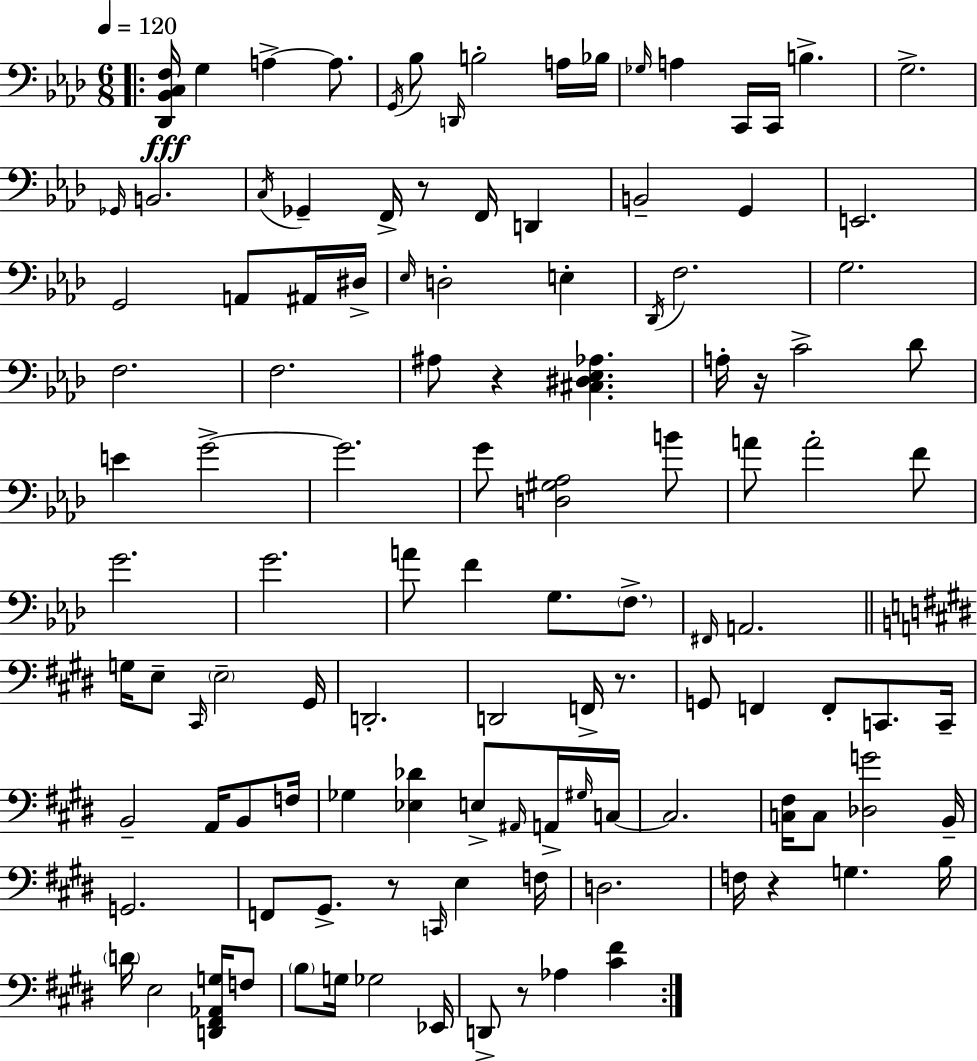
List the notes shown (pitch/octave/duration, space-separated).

[Db2,Bb2,C3,F3]/s G3/q A3/q A3/e. {G2/s} Bb3/e {D2/s} B3/h A3/s Bb3/s {Gb3/s} A3/q C2/s C2/s B3/q. G3/h. {Gb2/s} B2/h. {C3/s} Gb2/q F2/s R/e F2/s D2/q B2/h G2/q E2/h. G2/h A2/e A#2/s D#3/s {Eb3/s} D3/h E3/q {Db2/s} F3/h. G3/h. F3/h. F3/h. A#3/e R/q [C#3,D#3,Eb3,Ab3]/q. A3/s R/s C4/h Db4/e E4/q G4/h G4/h. G4/e [D3,G#3,Ab3]/h B4/e A4/e A4/h F4/e G4/h. G4/h. A4/e F4/q G3/e. F3/e. {F#2/s} A2/h. G3/s E3/e {C#2/s} E3/h G#2/s D2/h. D2/h F2/s R/e. G2/e F2/q F2/e C2/e. C2/s B2/h A2/s B2/e F3/s Gb3/q [Eb3,Db4]/q E3/e {A#2/s} A2/s {G#3/s} C3/s C3/h. [C3,F#3]/s C3/e [Db3,G4]/h B2/s G2/h. F2/e G#2/e. R/e {C2/s} E3/q F3/s D3/h. F3/s R/q G3/q. B3/s D4/s E3/h [D2,F#2,Ab2,G3]/s F3/e B3/e G3/s Gb3/h Eb2/s D2/e R/e Ab3/q [C#4,F#4]/q